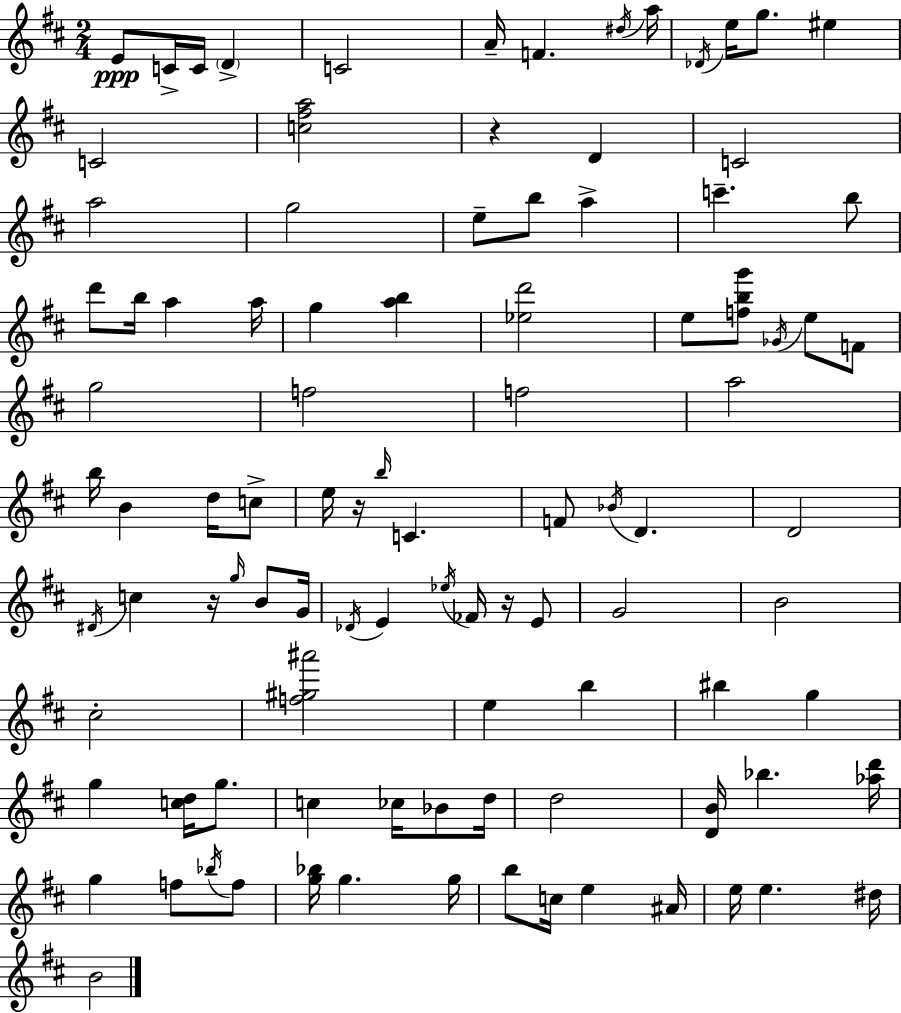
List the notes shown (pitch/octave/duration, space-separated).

E4/e C4/s C4/s D4/q C4/h A4/s F4/q. {D#5/s} A5/s {Db4/s} E5/s G5/e. E#5/q C4/h [C5,F#5,A5]/h R/q D4/q C4/h A5/h G5/h E5/e B5/e A5/q C6/q. B5/e D6/e B5/s A5/q A5/s G5/q [A5,B5]/q [Eb5,D6]/h E5/e [F5,B5,G6]/e {Gb4/s} E5/e F4/e G5/h F5/h F5/h A5/h B5/s B4/q D5/s C5/e E5/s R/s {B5/s} C4/q. F4/e {Bb4/s} D4/q. D4/h {D#4/s} C5/q R/s {G5/s} B4/e G4/s {Db4/s} E4/q {Eb5/s} Fb4/s R/s E4/e G4/h B4/h C#5/h [F5,G#5,A#6]/h E5/q B5/q B#5/q G5/q G5/q [C5,D5]/s G5/e. C5/q Cb5/s Bb4/e D5/s D5/h [D4,B4]/s Bb5/q. [Ab5,D6]/s G5/q F5/e {Bb5/s} F5/e [G5,Bb5]/s G5/q. G5/s B5/e C5/s E5/q A#4/s E5/s E5/q. D#5/s B4/h